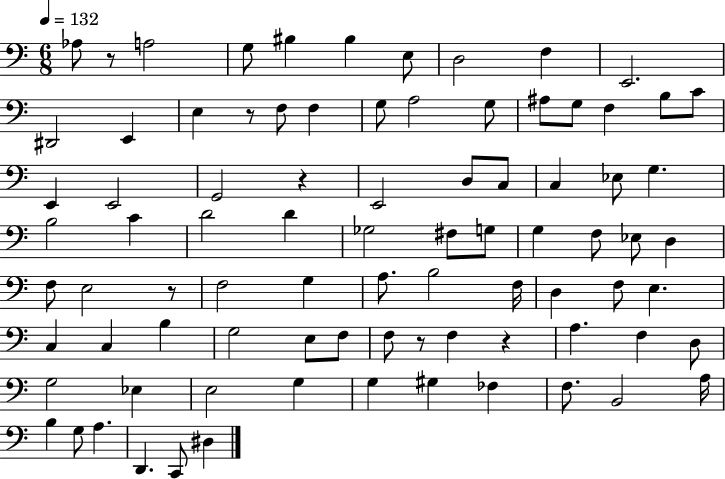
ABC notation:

X:1
T:
M:6/8
L:1/8
Q:1/4=132
K:C clef=bass
_A, z =A,4 | G, ^B,2 ^B,2 E, | D,4 F,2 | E,,6 |
^D,,4 E,,2 | E,2 z F, F,2 | G, A,4 G, | ^A, G, F,2 B, C |
E,,2 E,,4 | G,,4 z2 | E,,4 D, C, | C,2 _E, G,3 |
B,4 C2 | D4 D2 | _G,4 ^F, =G, | G,2 F, _E, D,2 |
F, E,4 z | F,4 G,2 | A,3/2 B,4 F,/2 | D,2 F, E,3 |
C,2 C,2 B,2 | G,4 E, F, | F, z F,2 z2 | A,3 F,2 D, |
G,4 _E,2 | E,4 G,2 | G,2 ^G,2 _F,2 | F,3/2 B,,4 A,/2 |
B,2 G, A,3 | D,,3 C,, ^D,2 |]